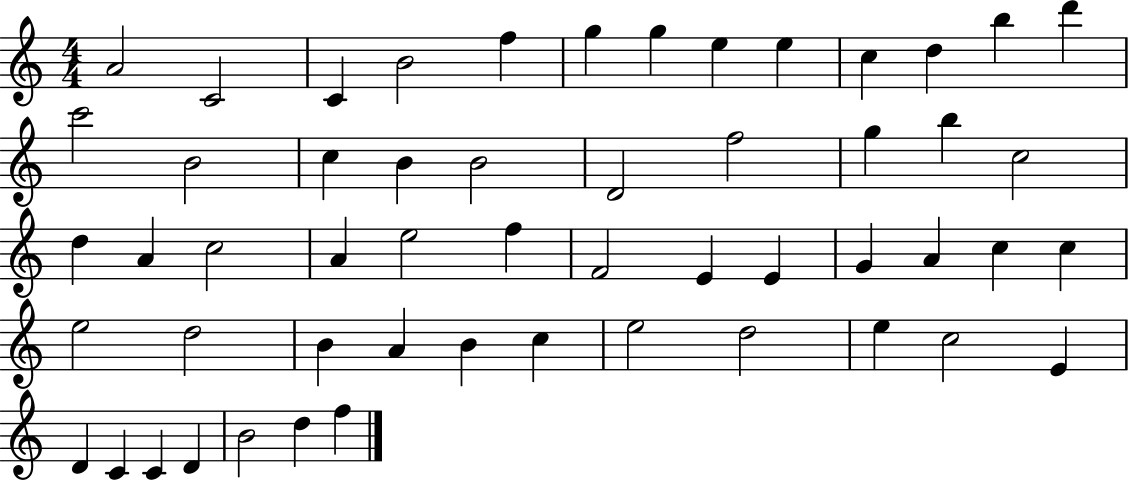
X:1
T:
M:4/4
L:1/8
K:C
A4 C4 | C2 B4 f2 | g2 g2 e2 e2 | c2 d2 b2 d'2 |
c'4 B4 | c2 B2 B4 | D4 f4 | g2 b2 c4 |
d2 A2 c4 | A2 e4 f2 | F4 E2 E2 | G2 A2 c2 c2 |
e4 d4 | B2 A2 B2 c2 | e4 d4 | e2 c4 E2 |
D2 C2 C2 D2 | B4 d2 f2 |]